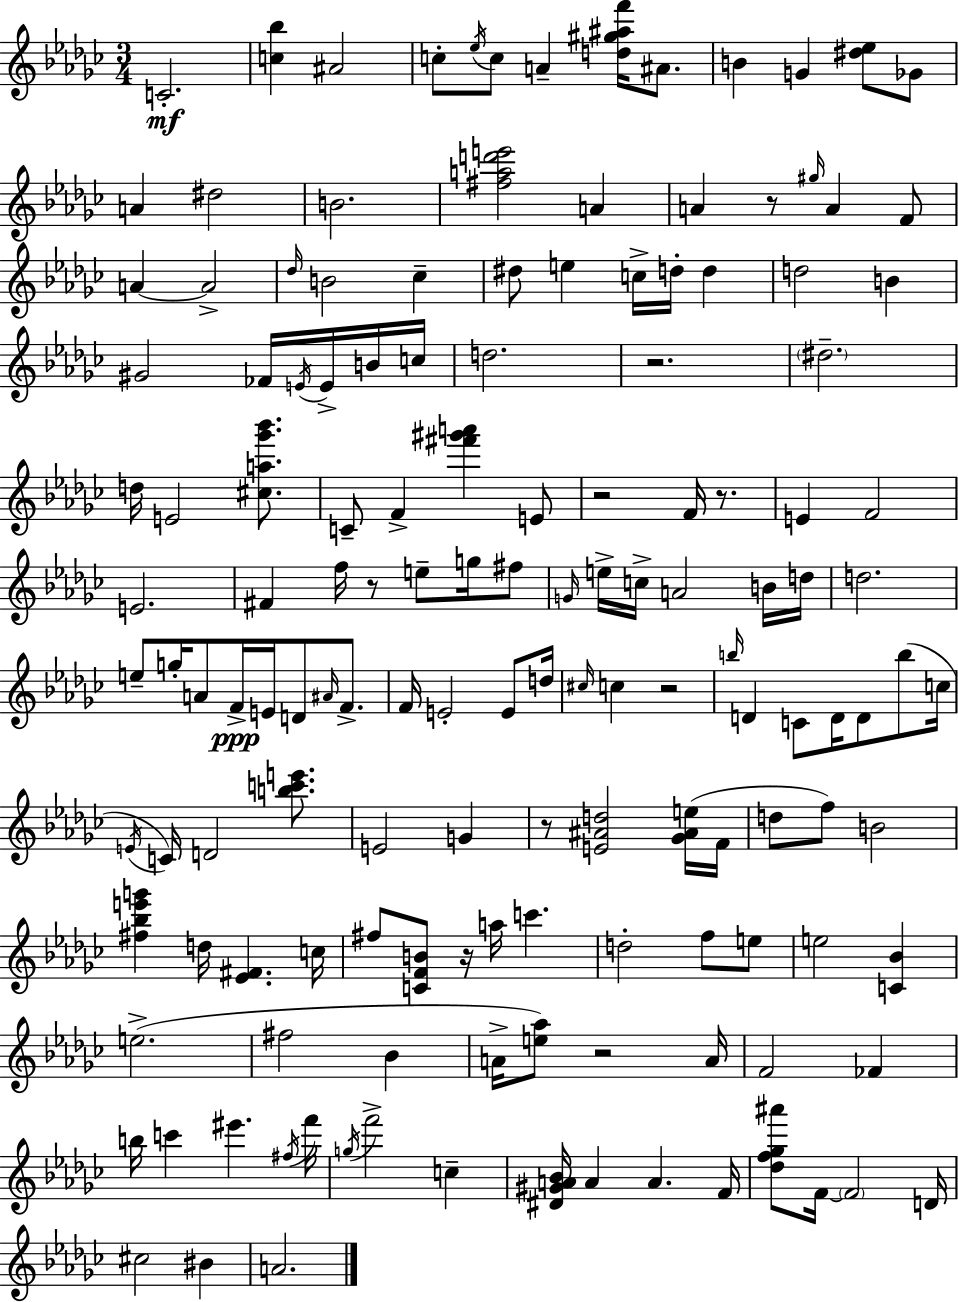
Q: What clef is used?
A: treble